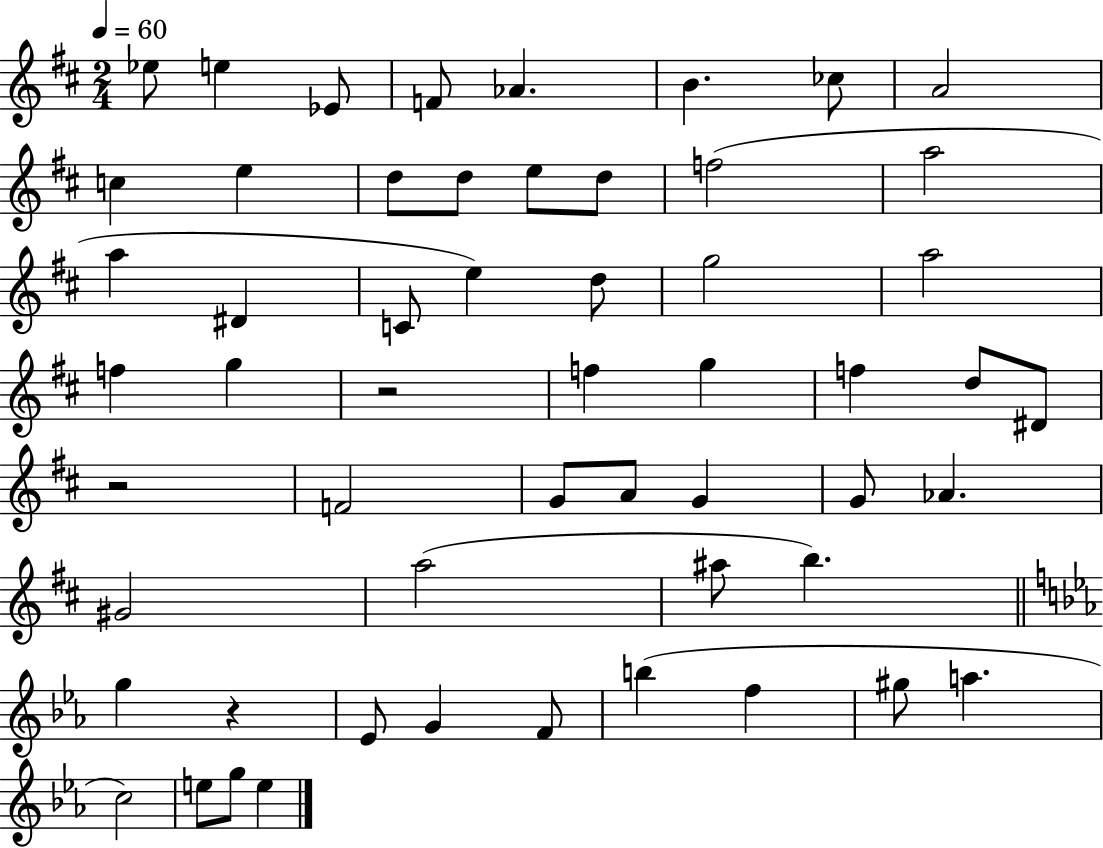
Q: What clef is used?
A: treble